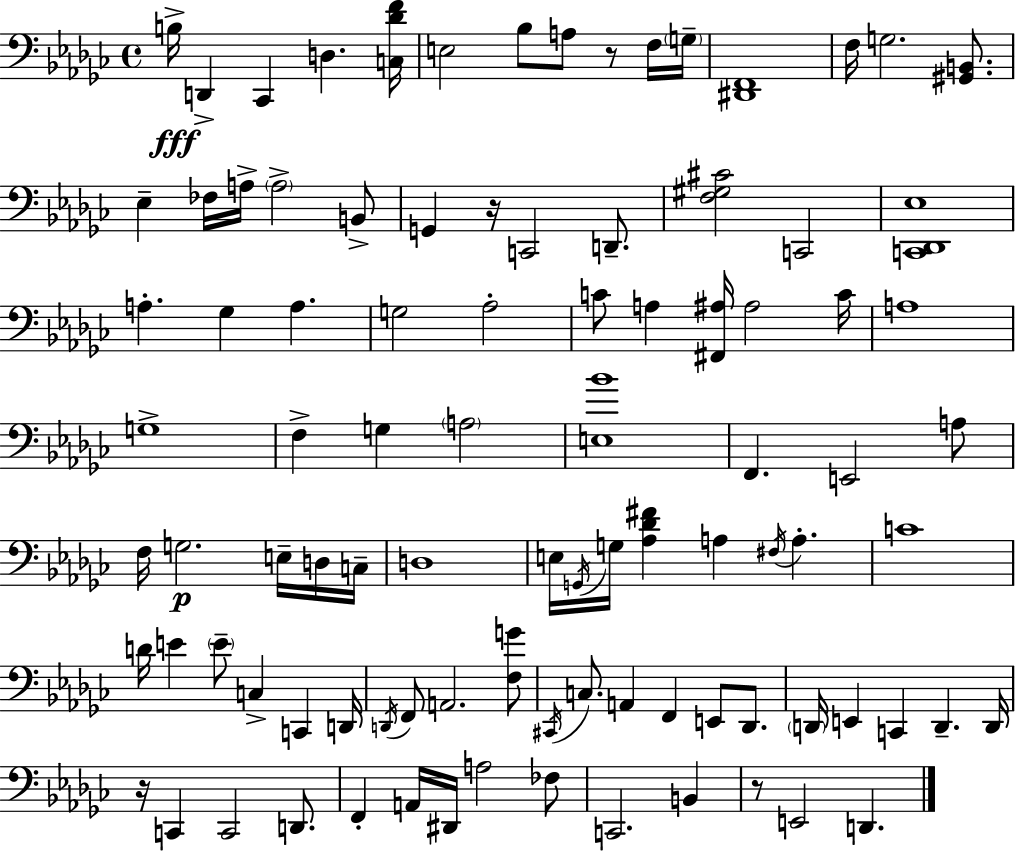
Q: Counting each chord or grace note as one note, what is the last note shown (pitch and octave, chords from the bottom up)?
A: D2